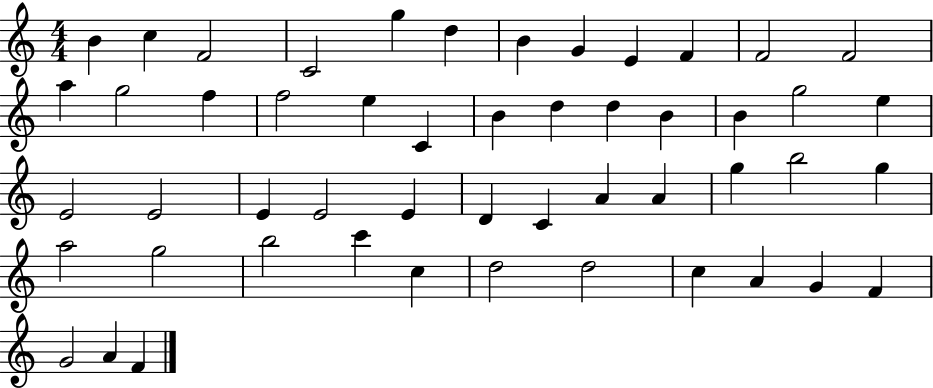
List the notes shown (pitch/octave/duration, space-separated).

B4/q C5/q F4/h C4/h G5/q D5/q B4/q G4/q E4/q F4/q F4/h F4/h A5/q G5/h F5/q F5/h E5/q C4/q B4/q D5/q D5/q B4/q B4/q G5/h E5/q E4/h E4/h E4/q E4/h E4/q D4/q C4/q A4/q A4/q G5/q B5/h G5/q A5/h G5/h B5/h C6/q C5/q D5/h D5/h C5/q A4/q G4/q F4/q G4/h A4/q F4/q